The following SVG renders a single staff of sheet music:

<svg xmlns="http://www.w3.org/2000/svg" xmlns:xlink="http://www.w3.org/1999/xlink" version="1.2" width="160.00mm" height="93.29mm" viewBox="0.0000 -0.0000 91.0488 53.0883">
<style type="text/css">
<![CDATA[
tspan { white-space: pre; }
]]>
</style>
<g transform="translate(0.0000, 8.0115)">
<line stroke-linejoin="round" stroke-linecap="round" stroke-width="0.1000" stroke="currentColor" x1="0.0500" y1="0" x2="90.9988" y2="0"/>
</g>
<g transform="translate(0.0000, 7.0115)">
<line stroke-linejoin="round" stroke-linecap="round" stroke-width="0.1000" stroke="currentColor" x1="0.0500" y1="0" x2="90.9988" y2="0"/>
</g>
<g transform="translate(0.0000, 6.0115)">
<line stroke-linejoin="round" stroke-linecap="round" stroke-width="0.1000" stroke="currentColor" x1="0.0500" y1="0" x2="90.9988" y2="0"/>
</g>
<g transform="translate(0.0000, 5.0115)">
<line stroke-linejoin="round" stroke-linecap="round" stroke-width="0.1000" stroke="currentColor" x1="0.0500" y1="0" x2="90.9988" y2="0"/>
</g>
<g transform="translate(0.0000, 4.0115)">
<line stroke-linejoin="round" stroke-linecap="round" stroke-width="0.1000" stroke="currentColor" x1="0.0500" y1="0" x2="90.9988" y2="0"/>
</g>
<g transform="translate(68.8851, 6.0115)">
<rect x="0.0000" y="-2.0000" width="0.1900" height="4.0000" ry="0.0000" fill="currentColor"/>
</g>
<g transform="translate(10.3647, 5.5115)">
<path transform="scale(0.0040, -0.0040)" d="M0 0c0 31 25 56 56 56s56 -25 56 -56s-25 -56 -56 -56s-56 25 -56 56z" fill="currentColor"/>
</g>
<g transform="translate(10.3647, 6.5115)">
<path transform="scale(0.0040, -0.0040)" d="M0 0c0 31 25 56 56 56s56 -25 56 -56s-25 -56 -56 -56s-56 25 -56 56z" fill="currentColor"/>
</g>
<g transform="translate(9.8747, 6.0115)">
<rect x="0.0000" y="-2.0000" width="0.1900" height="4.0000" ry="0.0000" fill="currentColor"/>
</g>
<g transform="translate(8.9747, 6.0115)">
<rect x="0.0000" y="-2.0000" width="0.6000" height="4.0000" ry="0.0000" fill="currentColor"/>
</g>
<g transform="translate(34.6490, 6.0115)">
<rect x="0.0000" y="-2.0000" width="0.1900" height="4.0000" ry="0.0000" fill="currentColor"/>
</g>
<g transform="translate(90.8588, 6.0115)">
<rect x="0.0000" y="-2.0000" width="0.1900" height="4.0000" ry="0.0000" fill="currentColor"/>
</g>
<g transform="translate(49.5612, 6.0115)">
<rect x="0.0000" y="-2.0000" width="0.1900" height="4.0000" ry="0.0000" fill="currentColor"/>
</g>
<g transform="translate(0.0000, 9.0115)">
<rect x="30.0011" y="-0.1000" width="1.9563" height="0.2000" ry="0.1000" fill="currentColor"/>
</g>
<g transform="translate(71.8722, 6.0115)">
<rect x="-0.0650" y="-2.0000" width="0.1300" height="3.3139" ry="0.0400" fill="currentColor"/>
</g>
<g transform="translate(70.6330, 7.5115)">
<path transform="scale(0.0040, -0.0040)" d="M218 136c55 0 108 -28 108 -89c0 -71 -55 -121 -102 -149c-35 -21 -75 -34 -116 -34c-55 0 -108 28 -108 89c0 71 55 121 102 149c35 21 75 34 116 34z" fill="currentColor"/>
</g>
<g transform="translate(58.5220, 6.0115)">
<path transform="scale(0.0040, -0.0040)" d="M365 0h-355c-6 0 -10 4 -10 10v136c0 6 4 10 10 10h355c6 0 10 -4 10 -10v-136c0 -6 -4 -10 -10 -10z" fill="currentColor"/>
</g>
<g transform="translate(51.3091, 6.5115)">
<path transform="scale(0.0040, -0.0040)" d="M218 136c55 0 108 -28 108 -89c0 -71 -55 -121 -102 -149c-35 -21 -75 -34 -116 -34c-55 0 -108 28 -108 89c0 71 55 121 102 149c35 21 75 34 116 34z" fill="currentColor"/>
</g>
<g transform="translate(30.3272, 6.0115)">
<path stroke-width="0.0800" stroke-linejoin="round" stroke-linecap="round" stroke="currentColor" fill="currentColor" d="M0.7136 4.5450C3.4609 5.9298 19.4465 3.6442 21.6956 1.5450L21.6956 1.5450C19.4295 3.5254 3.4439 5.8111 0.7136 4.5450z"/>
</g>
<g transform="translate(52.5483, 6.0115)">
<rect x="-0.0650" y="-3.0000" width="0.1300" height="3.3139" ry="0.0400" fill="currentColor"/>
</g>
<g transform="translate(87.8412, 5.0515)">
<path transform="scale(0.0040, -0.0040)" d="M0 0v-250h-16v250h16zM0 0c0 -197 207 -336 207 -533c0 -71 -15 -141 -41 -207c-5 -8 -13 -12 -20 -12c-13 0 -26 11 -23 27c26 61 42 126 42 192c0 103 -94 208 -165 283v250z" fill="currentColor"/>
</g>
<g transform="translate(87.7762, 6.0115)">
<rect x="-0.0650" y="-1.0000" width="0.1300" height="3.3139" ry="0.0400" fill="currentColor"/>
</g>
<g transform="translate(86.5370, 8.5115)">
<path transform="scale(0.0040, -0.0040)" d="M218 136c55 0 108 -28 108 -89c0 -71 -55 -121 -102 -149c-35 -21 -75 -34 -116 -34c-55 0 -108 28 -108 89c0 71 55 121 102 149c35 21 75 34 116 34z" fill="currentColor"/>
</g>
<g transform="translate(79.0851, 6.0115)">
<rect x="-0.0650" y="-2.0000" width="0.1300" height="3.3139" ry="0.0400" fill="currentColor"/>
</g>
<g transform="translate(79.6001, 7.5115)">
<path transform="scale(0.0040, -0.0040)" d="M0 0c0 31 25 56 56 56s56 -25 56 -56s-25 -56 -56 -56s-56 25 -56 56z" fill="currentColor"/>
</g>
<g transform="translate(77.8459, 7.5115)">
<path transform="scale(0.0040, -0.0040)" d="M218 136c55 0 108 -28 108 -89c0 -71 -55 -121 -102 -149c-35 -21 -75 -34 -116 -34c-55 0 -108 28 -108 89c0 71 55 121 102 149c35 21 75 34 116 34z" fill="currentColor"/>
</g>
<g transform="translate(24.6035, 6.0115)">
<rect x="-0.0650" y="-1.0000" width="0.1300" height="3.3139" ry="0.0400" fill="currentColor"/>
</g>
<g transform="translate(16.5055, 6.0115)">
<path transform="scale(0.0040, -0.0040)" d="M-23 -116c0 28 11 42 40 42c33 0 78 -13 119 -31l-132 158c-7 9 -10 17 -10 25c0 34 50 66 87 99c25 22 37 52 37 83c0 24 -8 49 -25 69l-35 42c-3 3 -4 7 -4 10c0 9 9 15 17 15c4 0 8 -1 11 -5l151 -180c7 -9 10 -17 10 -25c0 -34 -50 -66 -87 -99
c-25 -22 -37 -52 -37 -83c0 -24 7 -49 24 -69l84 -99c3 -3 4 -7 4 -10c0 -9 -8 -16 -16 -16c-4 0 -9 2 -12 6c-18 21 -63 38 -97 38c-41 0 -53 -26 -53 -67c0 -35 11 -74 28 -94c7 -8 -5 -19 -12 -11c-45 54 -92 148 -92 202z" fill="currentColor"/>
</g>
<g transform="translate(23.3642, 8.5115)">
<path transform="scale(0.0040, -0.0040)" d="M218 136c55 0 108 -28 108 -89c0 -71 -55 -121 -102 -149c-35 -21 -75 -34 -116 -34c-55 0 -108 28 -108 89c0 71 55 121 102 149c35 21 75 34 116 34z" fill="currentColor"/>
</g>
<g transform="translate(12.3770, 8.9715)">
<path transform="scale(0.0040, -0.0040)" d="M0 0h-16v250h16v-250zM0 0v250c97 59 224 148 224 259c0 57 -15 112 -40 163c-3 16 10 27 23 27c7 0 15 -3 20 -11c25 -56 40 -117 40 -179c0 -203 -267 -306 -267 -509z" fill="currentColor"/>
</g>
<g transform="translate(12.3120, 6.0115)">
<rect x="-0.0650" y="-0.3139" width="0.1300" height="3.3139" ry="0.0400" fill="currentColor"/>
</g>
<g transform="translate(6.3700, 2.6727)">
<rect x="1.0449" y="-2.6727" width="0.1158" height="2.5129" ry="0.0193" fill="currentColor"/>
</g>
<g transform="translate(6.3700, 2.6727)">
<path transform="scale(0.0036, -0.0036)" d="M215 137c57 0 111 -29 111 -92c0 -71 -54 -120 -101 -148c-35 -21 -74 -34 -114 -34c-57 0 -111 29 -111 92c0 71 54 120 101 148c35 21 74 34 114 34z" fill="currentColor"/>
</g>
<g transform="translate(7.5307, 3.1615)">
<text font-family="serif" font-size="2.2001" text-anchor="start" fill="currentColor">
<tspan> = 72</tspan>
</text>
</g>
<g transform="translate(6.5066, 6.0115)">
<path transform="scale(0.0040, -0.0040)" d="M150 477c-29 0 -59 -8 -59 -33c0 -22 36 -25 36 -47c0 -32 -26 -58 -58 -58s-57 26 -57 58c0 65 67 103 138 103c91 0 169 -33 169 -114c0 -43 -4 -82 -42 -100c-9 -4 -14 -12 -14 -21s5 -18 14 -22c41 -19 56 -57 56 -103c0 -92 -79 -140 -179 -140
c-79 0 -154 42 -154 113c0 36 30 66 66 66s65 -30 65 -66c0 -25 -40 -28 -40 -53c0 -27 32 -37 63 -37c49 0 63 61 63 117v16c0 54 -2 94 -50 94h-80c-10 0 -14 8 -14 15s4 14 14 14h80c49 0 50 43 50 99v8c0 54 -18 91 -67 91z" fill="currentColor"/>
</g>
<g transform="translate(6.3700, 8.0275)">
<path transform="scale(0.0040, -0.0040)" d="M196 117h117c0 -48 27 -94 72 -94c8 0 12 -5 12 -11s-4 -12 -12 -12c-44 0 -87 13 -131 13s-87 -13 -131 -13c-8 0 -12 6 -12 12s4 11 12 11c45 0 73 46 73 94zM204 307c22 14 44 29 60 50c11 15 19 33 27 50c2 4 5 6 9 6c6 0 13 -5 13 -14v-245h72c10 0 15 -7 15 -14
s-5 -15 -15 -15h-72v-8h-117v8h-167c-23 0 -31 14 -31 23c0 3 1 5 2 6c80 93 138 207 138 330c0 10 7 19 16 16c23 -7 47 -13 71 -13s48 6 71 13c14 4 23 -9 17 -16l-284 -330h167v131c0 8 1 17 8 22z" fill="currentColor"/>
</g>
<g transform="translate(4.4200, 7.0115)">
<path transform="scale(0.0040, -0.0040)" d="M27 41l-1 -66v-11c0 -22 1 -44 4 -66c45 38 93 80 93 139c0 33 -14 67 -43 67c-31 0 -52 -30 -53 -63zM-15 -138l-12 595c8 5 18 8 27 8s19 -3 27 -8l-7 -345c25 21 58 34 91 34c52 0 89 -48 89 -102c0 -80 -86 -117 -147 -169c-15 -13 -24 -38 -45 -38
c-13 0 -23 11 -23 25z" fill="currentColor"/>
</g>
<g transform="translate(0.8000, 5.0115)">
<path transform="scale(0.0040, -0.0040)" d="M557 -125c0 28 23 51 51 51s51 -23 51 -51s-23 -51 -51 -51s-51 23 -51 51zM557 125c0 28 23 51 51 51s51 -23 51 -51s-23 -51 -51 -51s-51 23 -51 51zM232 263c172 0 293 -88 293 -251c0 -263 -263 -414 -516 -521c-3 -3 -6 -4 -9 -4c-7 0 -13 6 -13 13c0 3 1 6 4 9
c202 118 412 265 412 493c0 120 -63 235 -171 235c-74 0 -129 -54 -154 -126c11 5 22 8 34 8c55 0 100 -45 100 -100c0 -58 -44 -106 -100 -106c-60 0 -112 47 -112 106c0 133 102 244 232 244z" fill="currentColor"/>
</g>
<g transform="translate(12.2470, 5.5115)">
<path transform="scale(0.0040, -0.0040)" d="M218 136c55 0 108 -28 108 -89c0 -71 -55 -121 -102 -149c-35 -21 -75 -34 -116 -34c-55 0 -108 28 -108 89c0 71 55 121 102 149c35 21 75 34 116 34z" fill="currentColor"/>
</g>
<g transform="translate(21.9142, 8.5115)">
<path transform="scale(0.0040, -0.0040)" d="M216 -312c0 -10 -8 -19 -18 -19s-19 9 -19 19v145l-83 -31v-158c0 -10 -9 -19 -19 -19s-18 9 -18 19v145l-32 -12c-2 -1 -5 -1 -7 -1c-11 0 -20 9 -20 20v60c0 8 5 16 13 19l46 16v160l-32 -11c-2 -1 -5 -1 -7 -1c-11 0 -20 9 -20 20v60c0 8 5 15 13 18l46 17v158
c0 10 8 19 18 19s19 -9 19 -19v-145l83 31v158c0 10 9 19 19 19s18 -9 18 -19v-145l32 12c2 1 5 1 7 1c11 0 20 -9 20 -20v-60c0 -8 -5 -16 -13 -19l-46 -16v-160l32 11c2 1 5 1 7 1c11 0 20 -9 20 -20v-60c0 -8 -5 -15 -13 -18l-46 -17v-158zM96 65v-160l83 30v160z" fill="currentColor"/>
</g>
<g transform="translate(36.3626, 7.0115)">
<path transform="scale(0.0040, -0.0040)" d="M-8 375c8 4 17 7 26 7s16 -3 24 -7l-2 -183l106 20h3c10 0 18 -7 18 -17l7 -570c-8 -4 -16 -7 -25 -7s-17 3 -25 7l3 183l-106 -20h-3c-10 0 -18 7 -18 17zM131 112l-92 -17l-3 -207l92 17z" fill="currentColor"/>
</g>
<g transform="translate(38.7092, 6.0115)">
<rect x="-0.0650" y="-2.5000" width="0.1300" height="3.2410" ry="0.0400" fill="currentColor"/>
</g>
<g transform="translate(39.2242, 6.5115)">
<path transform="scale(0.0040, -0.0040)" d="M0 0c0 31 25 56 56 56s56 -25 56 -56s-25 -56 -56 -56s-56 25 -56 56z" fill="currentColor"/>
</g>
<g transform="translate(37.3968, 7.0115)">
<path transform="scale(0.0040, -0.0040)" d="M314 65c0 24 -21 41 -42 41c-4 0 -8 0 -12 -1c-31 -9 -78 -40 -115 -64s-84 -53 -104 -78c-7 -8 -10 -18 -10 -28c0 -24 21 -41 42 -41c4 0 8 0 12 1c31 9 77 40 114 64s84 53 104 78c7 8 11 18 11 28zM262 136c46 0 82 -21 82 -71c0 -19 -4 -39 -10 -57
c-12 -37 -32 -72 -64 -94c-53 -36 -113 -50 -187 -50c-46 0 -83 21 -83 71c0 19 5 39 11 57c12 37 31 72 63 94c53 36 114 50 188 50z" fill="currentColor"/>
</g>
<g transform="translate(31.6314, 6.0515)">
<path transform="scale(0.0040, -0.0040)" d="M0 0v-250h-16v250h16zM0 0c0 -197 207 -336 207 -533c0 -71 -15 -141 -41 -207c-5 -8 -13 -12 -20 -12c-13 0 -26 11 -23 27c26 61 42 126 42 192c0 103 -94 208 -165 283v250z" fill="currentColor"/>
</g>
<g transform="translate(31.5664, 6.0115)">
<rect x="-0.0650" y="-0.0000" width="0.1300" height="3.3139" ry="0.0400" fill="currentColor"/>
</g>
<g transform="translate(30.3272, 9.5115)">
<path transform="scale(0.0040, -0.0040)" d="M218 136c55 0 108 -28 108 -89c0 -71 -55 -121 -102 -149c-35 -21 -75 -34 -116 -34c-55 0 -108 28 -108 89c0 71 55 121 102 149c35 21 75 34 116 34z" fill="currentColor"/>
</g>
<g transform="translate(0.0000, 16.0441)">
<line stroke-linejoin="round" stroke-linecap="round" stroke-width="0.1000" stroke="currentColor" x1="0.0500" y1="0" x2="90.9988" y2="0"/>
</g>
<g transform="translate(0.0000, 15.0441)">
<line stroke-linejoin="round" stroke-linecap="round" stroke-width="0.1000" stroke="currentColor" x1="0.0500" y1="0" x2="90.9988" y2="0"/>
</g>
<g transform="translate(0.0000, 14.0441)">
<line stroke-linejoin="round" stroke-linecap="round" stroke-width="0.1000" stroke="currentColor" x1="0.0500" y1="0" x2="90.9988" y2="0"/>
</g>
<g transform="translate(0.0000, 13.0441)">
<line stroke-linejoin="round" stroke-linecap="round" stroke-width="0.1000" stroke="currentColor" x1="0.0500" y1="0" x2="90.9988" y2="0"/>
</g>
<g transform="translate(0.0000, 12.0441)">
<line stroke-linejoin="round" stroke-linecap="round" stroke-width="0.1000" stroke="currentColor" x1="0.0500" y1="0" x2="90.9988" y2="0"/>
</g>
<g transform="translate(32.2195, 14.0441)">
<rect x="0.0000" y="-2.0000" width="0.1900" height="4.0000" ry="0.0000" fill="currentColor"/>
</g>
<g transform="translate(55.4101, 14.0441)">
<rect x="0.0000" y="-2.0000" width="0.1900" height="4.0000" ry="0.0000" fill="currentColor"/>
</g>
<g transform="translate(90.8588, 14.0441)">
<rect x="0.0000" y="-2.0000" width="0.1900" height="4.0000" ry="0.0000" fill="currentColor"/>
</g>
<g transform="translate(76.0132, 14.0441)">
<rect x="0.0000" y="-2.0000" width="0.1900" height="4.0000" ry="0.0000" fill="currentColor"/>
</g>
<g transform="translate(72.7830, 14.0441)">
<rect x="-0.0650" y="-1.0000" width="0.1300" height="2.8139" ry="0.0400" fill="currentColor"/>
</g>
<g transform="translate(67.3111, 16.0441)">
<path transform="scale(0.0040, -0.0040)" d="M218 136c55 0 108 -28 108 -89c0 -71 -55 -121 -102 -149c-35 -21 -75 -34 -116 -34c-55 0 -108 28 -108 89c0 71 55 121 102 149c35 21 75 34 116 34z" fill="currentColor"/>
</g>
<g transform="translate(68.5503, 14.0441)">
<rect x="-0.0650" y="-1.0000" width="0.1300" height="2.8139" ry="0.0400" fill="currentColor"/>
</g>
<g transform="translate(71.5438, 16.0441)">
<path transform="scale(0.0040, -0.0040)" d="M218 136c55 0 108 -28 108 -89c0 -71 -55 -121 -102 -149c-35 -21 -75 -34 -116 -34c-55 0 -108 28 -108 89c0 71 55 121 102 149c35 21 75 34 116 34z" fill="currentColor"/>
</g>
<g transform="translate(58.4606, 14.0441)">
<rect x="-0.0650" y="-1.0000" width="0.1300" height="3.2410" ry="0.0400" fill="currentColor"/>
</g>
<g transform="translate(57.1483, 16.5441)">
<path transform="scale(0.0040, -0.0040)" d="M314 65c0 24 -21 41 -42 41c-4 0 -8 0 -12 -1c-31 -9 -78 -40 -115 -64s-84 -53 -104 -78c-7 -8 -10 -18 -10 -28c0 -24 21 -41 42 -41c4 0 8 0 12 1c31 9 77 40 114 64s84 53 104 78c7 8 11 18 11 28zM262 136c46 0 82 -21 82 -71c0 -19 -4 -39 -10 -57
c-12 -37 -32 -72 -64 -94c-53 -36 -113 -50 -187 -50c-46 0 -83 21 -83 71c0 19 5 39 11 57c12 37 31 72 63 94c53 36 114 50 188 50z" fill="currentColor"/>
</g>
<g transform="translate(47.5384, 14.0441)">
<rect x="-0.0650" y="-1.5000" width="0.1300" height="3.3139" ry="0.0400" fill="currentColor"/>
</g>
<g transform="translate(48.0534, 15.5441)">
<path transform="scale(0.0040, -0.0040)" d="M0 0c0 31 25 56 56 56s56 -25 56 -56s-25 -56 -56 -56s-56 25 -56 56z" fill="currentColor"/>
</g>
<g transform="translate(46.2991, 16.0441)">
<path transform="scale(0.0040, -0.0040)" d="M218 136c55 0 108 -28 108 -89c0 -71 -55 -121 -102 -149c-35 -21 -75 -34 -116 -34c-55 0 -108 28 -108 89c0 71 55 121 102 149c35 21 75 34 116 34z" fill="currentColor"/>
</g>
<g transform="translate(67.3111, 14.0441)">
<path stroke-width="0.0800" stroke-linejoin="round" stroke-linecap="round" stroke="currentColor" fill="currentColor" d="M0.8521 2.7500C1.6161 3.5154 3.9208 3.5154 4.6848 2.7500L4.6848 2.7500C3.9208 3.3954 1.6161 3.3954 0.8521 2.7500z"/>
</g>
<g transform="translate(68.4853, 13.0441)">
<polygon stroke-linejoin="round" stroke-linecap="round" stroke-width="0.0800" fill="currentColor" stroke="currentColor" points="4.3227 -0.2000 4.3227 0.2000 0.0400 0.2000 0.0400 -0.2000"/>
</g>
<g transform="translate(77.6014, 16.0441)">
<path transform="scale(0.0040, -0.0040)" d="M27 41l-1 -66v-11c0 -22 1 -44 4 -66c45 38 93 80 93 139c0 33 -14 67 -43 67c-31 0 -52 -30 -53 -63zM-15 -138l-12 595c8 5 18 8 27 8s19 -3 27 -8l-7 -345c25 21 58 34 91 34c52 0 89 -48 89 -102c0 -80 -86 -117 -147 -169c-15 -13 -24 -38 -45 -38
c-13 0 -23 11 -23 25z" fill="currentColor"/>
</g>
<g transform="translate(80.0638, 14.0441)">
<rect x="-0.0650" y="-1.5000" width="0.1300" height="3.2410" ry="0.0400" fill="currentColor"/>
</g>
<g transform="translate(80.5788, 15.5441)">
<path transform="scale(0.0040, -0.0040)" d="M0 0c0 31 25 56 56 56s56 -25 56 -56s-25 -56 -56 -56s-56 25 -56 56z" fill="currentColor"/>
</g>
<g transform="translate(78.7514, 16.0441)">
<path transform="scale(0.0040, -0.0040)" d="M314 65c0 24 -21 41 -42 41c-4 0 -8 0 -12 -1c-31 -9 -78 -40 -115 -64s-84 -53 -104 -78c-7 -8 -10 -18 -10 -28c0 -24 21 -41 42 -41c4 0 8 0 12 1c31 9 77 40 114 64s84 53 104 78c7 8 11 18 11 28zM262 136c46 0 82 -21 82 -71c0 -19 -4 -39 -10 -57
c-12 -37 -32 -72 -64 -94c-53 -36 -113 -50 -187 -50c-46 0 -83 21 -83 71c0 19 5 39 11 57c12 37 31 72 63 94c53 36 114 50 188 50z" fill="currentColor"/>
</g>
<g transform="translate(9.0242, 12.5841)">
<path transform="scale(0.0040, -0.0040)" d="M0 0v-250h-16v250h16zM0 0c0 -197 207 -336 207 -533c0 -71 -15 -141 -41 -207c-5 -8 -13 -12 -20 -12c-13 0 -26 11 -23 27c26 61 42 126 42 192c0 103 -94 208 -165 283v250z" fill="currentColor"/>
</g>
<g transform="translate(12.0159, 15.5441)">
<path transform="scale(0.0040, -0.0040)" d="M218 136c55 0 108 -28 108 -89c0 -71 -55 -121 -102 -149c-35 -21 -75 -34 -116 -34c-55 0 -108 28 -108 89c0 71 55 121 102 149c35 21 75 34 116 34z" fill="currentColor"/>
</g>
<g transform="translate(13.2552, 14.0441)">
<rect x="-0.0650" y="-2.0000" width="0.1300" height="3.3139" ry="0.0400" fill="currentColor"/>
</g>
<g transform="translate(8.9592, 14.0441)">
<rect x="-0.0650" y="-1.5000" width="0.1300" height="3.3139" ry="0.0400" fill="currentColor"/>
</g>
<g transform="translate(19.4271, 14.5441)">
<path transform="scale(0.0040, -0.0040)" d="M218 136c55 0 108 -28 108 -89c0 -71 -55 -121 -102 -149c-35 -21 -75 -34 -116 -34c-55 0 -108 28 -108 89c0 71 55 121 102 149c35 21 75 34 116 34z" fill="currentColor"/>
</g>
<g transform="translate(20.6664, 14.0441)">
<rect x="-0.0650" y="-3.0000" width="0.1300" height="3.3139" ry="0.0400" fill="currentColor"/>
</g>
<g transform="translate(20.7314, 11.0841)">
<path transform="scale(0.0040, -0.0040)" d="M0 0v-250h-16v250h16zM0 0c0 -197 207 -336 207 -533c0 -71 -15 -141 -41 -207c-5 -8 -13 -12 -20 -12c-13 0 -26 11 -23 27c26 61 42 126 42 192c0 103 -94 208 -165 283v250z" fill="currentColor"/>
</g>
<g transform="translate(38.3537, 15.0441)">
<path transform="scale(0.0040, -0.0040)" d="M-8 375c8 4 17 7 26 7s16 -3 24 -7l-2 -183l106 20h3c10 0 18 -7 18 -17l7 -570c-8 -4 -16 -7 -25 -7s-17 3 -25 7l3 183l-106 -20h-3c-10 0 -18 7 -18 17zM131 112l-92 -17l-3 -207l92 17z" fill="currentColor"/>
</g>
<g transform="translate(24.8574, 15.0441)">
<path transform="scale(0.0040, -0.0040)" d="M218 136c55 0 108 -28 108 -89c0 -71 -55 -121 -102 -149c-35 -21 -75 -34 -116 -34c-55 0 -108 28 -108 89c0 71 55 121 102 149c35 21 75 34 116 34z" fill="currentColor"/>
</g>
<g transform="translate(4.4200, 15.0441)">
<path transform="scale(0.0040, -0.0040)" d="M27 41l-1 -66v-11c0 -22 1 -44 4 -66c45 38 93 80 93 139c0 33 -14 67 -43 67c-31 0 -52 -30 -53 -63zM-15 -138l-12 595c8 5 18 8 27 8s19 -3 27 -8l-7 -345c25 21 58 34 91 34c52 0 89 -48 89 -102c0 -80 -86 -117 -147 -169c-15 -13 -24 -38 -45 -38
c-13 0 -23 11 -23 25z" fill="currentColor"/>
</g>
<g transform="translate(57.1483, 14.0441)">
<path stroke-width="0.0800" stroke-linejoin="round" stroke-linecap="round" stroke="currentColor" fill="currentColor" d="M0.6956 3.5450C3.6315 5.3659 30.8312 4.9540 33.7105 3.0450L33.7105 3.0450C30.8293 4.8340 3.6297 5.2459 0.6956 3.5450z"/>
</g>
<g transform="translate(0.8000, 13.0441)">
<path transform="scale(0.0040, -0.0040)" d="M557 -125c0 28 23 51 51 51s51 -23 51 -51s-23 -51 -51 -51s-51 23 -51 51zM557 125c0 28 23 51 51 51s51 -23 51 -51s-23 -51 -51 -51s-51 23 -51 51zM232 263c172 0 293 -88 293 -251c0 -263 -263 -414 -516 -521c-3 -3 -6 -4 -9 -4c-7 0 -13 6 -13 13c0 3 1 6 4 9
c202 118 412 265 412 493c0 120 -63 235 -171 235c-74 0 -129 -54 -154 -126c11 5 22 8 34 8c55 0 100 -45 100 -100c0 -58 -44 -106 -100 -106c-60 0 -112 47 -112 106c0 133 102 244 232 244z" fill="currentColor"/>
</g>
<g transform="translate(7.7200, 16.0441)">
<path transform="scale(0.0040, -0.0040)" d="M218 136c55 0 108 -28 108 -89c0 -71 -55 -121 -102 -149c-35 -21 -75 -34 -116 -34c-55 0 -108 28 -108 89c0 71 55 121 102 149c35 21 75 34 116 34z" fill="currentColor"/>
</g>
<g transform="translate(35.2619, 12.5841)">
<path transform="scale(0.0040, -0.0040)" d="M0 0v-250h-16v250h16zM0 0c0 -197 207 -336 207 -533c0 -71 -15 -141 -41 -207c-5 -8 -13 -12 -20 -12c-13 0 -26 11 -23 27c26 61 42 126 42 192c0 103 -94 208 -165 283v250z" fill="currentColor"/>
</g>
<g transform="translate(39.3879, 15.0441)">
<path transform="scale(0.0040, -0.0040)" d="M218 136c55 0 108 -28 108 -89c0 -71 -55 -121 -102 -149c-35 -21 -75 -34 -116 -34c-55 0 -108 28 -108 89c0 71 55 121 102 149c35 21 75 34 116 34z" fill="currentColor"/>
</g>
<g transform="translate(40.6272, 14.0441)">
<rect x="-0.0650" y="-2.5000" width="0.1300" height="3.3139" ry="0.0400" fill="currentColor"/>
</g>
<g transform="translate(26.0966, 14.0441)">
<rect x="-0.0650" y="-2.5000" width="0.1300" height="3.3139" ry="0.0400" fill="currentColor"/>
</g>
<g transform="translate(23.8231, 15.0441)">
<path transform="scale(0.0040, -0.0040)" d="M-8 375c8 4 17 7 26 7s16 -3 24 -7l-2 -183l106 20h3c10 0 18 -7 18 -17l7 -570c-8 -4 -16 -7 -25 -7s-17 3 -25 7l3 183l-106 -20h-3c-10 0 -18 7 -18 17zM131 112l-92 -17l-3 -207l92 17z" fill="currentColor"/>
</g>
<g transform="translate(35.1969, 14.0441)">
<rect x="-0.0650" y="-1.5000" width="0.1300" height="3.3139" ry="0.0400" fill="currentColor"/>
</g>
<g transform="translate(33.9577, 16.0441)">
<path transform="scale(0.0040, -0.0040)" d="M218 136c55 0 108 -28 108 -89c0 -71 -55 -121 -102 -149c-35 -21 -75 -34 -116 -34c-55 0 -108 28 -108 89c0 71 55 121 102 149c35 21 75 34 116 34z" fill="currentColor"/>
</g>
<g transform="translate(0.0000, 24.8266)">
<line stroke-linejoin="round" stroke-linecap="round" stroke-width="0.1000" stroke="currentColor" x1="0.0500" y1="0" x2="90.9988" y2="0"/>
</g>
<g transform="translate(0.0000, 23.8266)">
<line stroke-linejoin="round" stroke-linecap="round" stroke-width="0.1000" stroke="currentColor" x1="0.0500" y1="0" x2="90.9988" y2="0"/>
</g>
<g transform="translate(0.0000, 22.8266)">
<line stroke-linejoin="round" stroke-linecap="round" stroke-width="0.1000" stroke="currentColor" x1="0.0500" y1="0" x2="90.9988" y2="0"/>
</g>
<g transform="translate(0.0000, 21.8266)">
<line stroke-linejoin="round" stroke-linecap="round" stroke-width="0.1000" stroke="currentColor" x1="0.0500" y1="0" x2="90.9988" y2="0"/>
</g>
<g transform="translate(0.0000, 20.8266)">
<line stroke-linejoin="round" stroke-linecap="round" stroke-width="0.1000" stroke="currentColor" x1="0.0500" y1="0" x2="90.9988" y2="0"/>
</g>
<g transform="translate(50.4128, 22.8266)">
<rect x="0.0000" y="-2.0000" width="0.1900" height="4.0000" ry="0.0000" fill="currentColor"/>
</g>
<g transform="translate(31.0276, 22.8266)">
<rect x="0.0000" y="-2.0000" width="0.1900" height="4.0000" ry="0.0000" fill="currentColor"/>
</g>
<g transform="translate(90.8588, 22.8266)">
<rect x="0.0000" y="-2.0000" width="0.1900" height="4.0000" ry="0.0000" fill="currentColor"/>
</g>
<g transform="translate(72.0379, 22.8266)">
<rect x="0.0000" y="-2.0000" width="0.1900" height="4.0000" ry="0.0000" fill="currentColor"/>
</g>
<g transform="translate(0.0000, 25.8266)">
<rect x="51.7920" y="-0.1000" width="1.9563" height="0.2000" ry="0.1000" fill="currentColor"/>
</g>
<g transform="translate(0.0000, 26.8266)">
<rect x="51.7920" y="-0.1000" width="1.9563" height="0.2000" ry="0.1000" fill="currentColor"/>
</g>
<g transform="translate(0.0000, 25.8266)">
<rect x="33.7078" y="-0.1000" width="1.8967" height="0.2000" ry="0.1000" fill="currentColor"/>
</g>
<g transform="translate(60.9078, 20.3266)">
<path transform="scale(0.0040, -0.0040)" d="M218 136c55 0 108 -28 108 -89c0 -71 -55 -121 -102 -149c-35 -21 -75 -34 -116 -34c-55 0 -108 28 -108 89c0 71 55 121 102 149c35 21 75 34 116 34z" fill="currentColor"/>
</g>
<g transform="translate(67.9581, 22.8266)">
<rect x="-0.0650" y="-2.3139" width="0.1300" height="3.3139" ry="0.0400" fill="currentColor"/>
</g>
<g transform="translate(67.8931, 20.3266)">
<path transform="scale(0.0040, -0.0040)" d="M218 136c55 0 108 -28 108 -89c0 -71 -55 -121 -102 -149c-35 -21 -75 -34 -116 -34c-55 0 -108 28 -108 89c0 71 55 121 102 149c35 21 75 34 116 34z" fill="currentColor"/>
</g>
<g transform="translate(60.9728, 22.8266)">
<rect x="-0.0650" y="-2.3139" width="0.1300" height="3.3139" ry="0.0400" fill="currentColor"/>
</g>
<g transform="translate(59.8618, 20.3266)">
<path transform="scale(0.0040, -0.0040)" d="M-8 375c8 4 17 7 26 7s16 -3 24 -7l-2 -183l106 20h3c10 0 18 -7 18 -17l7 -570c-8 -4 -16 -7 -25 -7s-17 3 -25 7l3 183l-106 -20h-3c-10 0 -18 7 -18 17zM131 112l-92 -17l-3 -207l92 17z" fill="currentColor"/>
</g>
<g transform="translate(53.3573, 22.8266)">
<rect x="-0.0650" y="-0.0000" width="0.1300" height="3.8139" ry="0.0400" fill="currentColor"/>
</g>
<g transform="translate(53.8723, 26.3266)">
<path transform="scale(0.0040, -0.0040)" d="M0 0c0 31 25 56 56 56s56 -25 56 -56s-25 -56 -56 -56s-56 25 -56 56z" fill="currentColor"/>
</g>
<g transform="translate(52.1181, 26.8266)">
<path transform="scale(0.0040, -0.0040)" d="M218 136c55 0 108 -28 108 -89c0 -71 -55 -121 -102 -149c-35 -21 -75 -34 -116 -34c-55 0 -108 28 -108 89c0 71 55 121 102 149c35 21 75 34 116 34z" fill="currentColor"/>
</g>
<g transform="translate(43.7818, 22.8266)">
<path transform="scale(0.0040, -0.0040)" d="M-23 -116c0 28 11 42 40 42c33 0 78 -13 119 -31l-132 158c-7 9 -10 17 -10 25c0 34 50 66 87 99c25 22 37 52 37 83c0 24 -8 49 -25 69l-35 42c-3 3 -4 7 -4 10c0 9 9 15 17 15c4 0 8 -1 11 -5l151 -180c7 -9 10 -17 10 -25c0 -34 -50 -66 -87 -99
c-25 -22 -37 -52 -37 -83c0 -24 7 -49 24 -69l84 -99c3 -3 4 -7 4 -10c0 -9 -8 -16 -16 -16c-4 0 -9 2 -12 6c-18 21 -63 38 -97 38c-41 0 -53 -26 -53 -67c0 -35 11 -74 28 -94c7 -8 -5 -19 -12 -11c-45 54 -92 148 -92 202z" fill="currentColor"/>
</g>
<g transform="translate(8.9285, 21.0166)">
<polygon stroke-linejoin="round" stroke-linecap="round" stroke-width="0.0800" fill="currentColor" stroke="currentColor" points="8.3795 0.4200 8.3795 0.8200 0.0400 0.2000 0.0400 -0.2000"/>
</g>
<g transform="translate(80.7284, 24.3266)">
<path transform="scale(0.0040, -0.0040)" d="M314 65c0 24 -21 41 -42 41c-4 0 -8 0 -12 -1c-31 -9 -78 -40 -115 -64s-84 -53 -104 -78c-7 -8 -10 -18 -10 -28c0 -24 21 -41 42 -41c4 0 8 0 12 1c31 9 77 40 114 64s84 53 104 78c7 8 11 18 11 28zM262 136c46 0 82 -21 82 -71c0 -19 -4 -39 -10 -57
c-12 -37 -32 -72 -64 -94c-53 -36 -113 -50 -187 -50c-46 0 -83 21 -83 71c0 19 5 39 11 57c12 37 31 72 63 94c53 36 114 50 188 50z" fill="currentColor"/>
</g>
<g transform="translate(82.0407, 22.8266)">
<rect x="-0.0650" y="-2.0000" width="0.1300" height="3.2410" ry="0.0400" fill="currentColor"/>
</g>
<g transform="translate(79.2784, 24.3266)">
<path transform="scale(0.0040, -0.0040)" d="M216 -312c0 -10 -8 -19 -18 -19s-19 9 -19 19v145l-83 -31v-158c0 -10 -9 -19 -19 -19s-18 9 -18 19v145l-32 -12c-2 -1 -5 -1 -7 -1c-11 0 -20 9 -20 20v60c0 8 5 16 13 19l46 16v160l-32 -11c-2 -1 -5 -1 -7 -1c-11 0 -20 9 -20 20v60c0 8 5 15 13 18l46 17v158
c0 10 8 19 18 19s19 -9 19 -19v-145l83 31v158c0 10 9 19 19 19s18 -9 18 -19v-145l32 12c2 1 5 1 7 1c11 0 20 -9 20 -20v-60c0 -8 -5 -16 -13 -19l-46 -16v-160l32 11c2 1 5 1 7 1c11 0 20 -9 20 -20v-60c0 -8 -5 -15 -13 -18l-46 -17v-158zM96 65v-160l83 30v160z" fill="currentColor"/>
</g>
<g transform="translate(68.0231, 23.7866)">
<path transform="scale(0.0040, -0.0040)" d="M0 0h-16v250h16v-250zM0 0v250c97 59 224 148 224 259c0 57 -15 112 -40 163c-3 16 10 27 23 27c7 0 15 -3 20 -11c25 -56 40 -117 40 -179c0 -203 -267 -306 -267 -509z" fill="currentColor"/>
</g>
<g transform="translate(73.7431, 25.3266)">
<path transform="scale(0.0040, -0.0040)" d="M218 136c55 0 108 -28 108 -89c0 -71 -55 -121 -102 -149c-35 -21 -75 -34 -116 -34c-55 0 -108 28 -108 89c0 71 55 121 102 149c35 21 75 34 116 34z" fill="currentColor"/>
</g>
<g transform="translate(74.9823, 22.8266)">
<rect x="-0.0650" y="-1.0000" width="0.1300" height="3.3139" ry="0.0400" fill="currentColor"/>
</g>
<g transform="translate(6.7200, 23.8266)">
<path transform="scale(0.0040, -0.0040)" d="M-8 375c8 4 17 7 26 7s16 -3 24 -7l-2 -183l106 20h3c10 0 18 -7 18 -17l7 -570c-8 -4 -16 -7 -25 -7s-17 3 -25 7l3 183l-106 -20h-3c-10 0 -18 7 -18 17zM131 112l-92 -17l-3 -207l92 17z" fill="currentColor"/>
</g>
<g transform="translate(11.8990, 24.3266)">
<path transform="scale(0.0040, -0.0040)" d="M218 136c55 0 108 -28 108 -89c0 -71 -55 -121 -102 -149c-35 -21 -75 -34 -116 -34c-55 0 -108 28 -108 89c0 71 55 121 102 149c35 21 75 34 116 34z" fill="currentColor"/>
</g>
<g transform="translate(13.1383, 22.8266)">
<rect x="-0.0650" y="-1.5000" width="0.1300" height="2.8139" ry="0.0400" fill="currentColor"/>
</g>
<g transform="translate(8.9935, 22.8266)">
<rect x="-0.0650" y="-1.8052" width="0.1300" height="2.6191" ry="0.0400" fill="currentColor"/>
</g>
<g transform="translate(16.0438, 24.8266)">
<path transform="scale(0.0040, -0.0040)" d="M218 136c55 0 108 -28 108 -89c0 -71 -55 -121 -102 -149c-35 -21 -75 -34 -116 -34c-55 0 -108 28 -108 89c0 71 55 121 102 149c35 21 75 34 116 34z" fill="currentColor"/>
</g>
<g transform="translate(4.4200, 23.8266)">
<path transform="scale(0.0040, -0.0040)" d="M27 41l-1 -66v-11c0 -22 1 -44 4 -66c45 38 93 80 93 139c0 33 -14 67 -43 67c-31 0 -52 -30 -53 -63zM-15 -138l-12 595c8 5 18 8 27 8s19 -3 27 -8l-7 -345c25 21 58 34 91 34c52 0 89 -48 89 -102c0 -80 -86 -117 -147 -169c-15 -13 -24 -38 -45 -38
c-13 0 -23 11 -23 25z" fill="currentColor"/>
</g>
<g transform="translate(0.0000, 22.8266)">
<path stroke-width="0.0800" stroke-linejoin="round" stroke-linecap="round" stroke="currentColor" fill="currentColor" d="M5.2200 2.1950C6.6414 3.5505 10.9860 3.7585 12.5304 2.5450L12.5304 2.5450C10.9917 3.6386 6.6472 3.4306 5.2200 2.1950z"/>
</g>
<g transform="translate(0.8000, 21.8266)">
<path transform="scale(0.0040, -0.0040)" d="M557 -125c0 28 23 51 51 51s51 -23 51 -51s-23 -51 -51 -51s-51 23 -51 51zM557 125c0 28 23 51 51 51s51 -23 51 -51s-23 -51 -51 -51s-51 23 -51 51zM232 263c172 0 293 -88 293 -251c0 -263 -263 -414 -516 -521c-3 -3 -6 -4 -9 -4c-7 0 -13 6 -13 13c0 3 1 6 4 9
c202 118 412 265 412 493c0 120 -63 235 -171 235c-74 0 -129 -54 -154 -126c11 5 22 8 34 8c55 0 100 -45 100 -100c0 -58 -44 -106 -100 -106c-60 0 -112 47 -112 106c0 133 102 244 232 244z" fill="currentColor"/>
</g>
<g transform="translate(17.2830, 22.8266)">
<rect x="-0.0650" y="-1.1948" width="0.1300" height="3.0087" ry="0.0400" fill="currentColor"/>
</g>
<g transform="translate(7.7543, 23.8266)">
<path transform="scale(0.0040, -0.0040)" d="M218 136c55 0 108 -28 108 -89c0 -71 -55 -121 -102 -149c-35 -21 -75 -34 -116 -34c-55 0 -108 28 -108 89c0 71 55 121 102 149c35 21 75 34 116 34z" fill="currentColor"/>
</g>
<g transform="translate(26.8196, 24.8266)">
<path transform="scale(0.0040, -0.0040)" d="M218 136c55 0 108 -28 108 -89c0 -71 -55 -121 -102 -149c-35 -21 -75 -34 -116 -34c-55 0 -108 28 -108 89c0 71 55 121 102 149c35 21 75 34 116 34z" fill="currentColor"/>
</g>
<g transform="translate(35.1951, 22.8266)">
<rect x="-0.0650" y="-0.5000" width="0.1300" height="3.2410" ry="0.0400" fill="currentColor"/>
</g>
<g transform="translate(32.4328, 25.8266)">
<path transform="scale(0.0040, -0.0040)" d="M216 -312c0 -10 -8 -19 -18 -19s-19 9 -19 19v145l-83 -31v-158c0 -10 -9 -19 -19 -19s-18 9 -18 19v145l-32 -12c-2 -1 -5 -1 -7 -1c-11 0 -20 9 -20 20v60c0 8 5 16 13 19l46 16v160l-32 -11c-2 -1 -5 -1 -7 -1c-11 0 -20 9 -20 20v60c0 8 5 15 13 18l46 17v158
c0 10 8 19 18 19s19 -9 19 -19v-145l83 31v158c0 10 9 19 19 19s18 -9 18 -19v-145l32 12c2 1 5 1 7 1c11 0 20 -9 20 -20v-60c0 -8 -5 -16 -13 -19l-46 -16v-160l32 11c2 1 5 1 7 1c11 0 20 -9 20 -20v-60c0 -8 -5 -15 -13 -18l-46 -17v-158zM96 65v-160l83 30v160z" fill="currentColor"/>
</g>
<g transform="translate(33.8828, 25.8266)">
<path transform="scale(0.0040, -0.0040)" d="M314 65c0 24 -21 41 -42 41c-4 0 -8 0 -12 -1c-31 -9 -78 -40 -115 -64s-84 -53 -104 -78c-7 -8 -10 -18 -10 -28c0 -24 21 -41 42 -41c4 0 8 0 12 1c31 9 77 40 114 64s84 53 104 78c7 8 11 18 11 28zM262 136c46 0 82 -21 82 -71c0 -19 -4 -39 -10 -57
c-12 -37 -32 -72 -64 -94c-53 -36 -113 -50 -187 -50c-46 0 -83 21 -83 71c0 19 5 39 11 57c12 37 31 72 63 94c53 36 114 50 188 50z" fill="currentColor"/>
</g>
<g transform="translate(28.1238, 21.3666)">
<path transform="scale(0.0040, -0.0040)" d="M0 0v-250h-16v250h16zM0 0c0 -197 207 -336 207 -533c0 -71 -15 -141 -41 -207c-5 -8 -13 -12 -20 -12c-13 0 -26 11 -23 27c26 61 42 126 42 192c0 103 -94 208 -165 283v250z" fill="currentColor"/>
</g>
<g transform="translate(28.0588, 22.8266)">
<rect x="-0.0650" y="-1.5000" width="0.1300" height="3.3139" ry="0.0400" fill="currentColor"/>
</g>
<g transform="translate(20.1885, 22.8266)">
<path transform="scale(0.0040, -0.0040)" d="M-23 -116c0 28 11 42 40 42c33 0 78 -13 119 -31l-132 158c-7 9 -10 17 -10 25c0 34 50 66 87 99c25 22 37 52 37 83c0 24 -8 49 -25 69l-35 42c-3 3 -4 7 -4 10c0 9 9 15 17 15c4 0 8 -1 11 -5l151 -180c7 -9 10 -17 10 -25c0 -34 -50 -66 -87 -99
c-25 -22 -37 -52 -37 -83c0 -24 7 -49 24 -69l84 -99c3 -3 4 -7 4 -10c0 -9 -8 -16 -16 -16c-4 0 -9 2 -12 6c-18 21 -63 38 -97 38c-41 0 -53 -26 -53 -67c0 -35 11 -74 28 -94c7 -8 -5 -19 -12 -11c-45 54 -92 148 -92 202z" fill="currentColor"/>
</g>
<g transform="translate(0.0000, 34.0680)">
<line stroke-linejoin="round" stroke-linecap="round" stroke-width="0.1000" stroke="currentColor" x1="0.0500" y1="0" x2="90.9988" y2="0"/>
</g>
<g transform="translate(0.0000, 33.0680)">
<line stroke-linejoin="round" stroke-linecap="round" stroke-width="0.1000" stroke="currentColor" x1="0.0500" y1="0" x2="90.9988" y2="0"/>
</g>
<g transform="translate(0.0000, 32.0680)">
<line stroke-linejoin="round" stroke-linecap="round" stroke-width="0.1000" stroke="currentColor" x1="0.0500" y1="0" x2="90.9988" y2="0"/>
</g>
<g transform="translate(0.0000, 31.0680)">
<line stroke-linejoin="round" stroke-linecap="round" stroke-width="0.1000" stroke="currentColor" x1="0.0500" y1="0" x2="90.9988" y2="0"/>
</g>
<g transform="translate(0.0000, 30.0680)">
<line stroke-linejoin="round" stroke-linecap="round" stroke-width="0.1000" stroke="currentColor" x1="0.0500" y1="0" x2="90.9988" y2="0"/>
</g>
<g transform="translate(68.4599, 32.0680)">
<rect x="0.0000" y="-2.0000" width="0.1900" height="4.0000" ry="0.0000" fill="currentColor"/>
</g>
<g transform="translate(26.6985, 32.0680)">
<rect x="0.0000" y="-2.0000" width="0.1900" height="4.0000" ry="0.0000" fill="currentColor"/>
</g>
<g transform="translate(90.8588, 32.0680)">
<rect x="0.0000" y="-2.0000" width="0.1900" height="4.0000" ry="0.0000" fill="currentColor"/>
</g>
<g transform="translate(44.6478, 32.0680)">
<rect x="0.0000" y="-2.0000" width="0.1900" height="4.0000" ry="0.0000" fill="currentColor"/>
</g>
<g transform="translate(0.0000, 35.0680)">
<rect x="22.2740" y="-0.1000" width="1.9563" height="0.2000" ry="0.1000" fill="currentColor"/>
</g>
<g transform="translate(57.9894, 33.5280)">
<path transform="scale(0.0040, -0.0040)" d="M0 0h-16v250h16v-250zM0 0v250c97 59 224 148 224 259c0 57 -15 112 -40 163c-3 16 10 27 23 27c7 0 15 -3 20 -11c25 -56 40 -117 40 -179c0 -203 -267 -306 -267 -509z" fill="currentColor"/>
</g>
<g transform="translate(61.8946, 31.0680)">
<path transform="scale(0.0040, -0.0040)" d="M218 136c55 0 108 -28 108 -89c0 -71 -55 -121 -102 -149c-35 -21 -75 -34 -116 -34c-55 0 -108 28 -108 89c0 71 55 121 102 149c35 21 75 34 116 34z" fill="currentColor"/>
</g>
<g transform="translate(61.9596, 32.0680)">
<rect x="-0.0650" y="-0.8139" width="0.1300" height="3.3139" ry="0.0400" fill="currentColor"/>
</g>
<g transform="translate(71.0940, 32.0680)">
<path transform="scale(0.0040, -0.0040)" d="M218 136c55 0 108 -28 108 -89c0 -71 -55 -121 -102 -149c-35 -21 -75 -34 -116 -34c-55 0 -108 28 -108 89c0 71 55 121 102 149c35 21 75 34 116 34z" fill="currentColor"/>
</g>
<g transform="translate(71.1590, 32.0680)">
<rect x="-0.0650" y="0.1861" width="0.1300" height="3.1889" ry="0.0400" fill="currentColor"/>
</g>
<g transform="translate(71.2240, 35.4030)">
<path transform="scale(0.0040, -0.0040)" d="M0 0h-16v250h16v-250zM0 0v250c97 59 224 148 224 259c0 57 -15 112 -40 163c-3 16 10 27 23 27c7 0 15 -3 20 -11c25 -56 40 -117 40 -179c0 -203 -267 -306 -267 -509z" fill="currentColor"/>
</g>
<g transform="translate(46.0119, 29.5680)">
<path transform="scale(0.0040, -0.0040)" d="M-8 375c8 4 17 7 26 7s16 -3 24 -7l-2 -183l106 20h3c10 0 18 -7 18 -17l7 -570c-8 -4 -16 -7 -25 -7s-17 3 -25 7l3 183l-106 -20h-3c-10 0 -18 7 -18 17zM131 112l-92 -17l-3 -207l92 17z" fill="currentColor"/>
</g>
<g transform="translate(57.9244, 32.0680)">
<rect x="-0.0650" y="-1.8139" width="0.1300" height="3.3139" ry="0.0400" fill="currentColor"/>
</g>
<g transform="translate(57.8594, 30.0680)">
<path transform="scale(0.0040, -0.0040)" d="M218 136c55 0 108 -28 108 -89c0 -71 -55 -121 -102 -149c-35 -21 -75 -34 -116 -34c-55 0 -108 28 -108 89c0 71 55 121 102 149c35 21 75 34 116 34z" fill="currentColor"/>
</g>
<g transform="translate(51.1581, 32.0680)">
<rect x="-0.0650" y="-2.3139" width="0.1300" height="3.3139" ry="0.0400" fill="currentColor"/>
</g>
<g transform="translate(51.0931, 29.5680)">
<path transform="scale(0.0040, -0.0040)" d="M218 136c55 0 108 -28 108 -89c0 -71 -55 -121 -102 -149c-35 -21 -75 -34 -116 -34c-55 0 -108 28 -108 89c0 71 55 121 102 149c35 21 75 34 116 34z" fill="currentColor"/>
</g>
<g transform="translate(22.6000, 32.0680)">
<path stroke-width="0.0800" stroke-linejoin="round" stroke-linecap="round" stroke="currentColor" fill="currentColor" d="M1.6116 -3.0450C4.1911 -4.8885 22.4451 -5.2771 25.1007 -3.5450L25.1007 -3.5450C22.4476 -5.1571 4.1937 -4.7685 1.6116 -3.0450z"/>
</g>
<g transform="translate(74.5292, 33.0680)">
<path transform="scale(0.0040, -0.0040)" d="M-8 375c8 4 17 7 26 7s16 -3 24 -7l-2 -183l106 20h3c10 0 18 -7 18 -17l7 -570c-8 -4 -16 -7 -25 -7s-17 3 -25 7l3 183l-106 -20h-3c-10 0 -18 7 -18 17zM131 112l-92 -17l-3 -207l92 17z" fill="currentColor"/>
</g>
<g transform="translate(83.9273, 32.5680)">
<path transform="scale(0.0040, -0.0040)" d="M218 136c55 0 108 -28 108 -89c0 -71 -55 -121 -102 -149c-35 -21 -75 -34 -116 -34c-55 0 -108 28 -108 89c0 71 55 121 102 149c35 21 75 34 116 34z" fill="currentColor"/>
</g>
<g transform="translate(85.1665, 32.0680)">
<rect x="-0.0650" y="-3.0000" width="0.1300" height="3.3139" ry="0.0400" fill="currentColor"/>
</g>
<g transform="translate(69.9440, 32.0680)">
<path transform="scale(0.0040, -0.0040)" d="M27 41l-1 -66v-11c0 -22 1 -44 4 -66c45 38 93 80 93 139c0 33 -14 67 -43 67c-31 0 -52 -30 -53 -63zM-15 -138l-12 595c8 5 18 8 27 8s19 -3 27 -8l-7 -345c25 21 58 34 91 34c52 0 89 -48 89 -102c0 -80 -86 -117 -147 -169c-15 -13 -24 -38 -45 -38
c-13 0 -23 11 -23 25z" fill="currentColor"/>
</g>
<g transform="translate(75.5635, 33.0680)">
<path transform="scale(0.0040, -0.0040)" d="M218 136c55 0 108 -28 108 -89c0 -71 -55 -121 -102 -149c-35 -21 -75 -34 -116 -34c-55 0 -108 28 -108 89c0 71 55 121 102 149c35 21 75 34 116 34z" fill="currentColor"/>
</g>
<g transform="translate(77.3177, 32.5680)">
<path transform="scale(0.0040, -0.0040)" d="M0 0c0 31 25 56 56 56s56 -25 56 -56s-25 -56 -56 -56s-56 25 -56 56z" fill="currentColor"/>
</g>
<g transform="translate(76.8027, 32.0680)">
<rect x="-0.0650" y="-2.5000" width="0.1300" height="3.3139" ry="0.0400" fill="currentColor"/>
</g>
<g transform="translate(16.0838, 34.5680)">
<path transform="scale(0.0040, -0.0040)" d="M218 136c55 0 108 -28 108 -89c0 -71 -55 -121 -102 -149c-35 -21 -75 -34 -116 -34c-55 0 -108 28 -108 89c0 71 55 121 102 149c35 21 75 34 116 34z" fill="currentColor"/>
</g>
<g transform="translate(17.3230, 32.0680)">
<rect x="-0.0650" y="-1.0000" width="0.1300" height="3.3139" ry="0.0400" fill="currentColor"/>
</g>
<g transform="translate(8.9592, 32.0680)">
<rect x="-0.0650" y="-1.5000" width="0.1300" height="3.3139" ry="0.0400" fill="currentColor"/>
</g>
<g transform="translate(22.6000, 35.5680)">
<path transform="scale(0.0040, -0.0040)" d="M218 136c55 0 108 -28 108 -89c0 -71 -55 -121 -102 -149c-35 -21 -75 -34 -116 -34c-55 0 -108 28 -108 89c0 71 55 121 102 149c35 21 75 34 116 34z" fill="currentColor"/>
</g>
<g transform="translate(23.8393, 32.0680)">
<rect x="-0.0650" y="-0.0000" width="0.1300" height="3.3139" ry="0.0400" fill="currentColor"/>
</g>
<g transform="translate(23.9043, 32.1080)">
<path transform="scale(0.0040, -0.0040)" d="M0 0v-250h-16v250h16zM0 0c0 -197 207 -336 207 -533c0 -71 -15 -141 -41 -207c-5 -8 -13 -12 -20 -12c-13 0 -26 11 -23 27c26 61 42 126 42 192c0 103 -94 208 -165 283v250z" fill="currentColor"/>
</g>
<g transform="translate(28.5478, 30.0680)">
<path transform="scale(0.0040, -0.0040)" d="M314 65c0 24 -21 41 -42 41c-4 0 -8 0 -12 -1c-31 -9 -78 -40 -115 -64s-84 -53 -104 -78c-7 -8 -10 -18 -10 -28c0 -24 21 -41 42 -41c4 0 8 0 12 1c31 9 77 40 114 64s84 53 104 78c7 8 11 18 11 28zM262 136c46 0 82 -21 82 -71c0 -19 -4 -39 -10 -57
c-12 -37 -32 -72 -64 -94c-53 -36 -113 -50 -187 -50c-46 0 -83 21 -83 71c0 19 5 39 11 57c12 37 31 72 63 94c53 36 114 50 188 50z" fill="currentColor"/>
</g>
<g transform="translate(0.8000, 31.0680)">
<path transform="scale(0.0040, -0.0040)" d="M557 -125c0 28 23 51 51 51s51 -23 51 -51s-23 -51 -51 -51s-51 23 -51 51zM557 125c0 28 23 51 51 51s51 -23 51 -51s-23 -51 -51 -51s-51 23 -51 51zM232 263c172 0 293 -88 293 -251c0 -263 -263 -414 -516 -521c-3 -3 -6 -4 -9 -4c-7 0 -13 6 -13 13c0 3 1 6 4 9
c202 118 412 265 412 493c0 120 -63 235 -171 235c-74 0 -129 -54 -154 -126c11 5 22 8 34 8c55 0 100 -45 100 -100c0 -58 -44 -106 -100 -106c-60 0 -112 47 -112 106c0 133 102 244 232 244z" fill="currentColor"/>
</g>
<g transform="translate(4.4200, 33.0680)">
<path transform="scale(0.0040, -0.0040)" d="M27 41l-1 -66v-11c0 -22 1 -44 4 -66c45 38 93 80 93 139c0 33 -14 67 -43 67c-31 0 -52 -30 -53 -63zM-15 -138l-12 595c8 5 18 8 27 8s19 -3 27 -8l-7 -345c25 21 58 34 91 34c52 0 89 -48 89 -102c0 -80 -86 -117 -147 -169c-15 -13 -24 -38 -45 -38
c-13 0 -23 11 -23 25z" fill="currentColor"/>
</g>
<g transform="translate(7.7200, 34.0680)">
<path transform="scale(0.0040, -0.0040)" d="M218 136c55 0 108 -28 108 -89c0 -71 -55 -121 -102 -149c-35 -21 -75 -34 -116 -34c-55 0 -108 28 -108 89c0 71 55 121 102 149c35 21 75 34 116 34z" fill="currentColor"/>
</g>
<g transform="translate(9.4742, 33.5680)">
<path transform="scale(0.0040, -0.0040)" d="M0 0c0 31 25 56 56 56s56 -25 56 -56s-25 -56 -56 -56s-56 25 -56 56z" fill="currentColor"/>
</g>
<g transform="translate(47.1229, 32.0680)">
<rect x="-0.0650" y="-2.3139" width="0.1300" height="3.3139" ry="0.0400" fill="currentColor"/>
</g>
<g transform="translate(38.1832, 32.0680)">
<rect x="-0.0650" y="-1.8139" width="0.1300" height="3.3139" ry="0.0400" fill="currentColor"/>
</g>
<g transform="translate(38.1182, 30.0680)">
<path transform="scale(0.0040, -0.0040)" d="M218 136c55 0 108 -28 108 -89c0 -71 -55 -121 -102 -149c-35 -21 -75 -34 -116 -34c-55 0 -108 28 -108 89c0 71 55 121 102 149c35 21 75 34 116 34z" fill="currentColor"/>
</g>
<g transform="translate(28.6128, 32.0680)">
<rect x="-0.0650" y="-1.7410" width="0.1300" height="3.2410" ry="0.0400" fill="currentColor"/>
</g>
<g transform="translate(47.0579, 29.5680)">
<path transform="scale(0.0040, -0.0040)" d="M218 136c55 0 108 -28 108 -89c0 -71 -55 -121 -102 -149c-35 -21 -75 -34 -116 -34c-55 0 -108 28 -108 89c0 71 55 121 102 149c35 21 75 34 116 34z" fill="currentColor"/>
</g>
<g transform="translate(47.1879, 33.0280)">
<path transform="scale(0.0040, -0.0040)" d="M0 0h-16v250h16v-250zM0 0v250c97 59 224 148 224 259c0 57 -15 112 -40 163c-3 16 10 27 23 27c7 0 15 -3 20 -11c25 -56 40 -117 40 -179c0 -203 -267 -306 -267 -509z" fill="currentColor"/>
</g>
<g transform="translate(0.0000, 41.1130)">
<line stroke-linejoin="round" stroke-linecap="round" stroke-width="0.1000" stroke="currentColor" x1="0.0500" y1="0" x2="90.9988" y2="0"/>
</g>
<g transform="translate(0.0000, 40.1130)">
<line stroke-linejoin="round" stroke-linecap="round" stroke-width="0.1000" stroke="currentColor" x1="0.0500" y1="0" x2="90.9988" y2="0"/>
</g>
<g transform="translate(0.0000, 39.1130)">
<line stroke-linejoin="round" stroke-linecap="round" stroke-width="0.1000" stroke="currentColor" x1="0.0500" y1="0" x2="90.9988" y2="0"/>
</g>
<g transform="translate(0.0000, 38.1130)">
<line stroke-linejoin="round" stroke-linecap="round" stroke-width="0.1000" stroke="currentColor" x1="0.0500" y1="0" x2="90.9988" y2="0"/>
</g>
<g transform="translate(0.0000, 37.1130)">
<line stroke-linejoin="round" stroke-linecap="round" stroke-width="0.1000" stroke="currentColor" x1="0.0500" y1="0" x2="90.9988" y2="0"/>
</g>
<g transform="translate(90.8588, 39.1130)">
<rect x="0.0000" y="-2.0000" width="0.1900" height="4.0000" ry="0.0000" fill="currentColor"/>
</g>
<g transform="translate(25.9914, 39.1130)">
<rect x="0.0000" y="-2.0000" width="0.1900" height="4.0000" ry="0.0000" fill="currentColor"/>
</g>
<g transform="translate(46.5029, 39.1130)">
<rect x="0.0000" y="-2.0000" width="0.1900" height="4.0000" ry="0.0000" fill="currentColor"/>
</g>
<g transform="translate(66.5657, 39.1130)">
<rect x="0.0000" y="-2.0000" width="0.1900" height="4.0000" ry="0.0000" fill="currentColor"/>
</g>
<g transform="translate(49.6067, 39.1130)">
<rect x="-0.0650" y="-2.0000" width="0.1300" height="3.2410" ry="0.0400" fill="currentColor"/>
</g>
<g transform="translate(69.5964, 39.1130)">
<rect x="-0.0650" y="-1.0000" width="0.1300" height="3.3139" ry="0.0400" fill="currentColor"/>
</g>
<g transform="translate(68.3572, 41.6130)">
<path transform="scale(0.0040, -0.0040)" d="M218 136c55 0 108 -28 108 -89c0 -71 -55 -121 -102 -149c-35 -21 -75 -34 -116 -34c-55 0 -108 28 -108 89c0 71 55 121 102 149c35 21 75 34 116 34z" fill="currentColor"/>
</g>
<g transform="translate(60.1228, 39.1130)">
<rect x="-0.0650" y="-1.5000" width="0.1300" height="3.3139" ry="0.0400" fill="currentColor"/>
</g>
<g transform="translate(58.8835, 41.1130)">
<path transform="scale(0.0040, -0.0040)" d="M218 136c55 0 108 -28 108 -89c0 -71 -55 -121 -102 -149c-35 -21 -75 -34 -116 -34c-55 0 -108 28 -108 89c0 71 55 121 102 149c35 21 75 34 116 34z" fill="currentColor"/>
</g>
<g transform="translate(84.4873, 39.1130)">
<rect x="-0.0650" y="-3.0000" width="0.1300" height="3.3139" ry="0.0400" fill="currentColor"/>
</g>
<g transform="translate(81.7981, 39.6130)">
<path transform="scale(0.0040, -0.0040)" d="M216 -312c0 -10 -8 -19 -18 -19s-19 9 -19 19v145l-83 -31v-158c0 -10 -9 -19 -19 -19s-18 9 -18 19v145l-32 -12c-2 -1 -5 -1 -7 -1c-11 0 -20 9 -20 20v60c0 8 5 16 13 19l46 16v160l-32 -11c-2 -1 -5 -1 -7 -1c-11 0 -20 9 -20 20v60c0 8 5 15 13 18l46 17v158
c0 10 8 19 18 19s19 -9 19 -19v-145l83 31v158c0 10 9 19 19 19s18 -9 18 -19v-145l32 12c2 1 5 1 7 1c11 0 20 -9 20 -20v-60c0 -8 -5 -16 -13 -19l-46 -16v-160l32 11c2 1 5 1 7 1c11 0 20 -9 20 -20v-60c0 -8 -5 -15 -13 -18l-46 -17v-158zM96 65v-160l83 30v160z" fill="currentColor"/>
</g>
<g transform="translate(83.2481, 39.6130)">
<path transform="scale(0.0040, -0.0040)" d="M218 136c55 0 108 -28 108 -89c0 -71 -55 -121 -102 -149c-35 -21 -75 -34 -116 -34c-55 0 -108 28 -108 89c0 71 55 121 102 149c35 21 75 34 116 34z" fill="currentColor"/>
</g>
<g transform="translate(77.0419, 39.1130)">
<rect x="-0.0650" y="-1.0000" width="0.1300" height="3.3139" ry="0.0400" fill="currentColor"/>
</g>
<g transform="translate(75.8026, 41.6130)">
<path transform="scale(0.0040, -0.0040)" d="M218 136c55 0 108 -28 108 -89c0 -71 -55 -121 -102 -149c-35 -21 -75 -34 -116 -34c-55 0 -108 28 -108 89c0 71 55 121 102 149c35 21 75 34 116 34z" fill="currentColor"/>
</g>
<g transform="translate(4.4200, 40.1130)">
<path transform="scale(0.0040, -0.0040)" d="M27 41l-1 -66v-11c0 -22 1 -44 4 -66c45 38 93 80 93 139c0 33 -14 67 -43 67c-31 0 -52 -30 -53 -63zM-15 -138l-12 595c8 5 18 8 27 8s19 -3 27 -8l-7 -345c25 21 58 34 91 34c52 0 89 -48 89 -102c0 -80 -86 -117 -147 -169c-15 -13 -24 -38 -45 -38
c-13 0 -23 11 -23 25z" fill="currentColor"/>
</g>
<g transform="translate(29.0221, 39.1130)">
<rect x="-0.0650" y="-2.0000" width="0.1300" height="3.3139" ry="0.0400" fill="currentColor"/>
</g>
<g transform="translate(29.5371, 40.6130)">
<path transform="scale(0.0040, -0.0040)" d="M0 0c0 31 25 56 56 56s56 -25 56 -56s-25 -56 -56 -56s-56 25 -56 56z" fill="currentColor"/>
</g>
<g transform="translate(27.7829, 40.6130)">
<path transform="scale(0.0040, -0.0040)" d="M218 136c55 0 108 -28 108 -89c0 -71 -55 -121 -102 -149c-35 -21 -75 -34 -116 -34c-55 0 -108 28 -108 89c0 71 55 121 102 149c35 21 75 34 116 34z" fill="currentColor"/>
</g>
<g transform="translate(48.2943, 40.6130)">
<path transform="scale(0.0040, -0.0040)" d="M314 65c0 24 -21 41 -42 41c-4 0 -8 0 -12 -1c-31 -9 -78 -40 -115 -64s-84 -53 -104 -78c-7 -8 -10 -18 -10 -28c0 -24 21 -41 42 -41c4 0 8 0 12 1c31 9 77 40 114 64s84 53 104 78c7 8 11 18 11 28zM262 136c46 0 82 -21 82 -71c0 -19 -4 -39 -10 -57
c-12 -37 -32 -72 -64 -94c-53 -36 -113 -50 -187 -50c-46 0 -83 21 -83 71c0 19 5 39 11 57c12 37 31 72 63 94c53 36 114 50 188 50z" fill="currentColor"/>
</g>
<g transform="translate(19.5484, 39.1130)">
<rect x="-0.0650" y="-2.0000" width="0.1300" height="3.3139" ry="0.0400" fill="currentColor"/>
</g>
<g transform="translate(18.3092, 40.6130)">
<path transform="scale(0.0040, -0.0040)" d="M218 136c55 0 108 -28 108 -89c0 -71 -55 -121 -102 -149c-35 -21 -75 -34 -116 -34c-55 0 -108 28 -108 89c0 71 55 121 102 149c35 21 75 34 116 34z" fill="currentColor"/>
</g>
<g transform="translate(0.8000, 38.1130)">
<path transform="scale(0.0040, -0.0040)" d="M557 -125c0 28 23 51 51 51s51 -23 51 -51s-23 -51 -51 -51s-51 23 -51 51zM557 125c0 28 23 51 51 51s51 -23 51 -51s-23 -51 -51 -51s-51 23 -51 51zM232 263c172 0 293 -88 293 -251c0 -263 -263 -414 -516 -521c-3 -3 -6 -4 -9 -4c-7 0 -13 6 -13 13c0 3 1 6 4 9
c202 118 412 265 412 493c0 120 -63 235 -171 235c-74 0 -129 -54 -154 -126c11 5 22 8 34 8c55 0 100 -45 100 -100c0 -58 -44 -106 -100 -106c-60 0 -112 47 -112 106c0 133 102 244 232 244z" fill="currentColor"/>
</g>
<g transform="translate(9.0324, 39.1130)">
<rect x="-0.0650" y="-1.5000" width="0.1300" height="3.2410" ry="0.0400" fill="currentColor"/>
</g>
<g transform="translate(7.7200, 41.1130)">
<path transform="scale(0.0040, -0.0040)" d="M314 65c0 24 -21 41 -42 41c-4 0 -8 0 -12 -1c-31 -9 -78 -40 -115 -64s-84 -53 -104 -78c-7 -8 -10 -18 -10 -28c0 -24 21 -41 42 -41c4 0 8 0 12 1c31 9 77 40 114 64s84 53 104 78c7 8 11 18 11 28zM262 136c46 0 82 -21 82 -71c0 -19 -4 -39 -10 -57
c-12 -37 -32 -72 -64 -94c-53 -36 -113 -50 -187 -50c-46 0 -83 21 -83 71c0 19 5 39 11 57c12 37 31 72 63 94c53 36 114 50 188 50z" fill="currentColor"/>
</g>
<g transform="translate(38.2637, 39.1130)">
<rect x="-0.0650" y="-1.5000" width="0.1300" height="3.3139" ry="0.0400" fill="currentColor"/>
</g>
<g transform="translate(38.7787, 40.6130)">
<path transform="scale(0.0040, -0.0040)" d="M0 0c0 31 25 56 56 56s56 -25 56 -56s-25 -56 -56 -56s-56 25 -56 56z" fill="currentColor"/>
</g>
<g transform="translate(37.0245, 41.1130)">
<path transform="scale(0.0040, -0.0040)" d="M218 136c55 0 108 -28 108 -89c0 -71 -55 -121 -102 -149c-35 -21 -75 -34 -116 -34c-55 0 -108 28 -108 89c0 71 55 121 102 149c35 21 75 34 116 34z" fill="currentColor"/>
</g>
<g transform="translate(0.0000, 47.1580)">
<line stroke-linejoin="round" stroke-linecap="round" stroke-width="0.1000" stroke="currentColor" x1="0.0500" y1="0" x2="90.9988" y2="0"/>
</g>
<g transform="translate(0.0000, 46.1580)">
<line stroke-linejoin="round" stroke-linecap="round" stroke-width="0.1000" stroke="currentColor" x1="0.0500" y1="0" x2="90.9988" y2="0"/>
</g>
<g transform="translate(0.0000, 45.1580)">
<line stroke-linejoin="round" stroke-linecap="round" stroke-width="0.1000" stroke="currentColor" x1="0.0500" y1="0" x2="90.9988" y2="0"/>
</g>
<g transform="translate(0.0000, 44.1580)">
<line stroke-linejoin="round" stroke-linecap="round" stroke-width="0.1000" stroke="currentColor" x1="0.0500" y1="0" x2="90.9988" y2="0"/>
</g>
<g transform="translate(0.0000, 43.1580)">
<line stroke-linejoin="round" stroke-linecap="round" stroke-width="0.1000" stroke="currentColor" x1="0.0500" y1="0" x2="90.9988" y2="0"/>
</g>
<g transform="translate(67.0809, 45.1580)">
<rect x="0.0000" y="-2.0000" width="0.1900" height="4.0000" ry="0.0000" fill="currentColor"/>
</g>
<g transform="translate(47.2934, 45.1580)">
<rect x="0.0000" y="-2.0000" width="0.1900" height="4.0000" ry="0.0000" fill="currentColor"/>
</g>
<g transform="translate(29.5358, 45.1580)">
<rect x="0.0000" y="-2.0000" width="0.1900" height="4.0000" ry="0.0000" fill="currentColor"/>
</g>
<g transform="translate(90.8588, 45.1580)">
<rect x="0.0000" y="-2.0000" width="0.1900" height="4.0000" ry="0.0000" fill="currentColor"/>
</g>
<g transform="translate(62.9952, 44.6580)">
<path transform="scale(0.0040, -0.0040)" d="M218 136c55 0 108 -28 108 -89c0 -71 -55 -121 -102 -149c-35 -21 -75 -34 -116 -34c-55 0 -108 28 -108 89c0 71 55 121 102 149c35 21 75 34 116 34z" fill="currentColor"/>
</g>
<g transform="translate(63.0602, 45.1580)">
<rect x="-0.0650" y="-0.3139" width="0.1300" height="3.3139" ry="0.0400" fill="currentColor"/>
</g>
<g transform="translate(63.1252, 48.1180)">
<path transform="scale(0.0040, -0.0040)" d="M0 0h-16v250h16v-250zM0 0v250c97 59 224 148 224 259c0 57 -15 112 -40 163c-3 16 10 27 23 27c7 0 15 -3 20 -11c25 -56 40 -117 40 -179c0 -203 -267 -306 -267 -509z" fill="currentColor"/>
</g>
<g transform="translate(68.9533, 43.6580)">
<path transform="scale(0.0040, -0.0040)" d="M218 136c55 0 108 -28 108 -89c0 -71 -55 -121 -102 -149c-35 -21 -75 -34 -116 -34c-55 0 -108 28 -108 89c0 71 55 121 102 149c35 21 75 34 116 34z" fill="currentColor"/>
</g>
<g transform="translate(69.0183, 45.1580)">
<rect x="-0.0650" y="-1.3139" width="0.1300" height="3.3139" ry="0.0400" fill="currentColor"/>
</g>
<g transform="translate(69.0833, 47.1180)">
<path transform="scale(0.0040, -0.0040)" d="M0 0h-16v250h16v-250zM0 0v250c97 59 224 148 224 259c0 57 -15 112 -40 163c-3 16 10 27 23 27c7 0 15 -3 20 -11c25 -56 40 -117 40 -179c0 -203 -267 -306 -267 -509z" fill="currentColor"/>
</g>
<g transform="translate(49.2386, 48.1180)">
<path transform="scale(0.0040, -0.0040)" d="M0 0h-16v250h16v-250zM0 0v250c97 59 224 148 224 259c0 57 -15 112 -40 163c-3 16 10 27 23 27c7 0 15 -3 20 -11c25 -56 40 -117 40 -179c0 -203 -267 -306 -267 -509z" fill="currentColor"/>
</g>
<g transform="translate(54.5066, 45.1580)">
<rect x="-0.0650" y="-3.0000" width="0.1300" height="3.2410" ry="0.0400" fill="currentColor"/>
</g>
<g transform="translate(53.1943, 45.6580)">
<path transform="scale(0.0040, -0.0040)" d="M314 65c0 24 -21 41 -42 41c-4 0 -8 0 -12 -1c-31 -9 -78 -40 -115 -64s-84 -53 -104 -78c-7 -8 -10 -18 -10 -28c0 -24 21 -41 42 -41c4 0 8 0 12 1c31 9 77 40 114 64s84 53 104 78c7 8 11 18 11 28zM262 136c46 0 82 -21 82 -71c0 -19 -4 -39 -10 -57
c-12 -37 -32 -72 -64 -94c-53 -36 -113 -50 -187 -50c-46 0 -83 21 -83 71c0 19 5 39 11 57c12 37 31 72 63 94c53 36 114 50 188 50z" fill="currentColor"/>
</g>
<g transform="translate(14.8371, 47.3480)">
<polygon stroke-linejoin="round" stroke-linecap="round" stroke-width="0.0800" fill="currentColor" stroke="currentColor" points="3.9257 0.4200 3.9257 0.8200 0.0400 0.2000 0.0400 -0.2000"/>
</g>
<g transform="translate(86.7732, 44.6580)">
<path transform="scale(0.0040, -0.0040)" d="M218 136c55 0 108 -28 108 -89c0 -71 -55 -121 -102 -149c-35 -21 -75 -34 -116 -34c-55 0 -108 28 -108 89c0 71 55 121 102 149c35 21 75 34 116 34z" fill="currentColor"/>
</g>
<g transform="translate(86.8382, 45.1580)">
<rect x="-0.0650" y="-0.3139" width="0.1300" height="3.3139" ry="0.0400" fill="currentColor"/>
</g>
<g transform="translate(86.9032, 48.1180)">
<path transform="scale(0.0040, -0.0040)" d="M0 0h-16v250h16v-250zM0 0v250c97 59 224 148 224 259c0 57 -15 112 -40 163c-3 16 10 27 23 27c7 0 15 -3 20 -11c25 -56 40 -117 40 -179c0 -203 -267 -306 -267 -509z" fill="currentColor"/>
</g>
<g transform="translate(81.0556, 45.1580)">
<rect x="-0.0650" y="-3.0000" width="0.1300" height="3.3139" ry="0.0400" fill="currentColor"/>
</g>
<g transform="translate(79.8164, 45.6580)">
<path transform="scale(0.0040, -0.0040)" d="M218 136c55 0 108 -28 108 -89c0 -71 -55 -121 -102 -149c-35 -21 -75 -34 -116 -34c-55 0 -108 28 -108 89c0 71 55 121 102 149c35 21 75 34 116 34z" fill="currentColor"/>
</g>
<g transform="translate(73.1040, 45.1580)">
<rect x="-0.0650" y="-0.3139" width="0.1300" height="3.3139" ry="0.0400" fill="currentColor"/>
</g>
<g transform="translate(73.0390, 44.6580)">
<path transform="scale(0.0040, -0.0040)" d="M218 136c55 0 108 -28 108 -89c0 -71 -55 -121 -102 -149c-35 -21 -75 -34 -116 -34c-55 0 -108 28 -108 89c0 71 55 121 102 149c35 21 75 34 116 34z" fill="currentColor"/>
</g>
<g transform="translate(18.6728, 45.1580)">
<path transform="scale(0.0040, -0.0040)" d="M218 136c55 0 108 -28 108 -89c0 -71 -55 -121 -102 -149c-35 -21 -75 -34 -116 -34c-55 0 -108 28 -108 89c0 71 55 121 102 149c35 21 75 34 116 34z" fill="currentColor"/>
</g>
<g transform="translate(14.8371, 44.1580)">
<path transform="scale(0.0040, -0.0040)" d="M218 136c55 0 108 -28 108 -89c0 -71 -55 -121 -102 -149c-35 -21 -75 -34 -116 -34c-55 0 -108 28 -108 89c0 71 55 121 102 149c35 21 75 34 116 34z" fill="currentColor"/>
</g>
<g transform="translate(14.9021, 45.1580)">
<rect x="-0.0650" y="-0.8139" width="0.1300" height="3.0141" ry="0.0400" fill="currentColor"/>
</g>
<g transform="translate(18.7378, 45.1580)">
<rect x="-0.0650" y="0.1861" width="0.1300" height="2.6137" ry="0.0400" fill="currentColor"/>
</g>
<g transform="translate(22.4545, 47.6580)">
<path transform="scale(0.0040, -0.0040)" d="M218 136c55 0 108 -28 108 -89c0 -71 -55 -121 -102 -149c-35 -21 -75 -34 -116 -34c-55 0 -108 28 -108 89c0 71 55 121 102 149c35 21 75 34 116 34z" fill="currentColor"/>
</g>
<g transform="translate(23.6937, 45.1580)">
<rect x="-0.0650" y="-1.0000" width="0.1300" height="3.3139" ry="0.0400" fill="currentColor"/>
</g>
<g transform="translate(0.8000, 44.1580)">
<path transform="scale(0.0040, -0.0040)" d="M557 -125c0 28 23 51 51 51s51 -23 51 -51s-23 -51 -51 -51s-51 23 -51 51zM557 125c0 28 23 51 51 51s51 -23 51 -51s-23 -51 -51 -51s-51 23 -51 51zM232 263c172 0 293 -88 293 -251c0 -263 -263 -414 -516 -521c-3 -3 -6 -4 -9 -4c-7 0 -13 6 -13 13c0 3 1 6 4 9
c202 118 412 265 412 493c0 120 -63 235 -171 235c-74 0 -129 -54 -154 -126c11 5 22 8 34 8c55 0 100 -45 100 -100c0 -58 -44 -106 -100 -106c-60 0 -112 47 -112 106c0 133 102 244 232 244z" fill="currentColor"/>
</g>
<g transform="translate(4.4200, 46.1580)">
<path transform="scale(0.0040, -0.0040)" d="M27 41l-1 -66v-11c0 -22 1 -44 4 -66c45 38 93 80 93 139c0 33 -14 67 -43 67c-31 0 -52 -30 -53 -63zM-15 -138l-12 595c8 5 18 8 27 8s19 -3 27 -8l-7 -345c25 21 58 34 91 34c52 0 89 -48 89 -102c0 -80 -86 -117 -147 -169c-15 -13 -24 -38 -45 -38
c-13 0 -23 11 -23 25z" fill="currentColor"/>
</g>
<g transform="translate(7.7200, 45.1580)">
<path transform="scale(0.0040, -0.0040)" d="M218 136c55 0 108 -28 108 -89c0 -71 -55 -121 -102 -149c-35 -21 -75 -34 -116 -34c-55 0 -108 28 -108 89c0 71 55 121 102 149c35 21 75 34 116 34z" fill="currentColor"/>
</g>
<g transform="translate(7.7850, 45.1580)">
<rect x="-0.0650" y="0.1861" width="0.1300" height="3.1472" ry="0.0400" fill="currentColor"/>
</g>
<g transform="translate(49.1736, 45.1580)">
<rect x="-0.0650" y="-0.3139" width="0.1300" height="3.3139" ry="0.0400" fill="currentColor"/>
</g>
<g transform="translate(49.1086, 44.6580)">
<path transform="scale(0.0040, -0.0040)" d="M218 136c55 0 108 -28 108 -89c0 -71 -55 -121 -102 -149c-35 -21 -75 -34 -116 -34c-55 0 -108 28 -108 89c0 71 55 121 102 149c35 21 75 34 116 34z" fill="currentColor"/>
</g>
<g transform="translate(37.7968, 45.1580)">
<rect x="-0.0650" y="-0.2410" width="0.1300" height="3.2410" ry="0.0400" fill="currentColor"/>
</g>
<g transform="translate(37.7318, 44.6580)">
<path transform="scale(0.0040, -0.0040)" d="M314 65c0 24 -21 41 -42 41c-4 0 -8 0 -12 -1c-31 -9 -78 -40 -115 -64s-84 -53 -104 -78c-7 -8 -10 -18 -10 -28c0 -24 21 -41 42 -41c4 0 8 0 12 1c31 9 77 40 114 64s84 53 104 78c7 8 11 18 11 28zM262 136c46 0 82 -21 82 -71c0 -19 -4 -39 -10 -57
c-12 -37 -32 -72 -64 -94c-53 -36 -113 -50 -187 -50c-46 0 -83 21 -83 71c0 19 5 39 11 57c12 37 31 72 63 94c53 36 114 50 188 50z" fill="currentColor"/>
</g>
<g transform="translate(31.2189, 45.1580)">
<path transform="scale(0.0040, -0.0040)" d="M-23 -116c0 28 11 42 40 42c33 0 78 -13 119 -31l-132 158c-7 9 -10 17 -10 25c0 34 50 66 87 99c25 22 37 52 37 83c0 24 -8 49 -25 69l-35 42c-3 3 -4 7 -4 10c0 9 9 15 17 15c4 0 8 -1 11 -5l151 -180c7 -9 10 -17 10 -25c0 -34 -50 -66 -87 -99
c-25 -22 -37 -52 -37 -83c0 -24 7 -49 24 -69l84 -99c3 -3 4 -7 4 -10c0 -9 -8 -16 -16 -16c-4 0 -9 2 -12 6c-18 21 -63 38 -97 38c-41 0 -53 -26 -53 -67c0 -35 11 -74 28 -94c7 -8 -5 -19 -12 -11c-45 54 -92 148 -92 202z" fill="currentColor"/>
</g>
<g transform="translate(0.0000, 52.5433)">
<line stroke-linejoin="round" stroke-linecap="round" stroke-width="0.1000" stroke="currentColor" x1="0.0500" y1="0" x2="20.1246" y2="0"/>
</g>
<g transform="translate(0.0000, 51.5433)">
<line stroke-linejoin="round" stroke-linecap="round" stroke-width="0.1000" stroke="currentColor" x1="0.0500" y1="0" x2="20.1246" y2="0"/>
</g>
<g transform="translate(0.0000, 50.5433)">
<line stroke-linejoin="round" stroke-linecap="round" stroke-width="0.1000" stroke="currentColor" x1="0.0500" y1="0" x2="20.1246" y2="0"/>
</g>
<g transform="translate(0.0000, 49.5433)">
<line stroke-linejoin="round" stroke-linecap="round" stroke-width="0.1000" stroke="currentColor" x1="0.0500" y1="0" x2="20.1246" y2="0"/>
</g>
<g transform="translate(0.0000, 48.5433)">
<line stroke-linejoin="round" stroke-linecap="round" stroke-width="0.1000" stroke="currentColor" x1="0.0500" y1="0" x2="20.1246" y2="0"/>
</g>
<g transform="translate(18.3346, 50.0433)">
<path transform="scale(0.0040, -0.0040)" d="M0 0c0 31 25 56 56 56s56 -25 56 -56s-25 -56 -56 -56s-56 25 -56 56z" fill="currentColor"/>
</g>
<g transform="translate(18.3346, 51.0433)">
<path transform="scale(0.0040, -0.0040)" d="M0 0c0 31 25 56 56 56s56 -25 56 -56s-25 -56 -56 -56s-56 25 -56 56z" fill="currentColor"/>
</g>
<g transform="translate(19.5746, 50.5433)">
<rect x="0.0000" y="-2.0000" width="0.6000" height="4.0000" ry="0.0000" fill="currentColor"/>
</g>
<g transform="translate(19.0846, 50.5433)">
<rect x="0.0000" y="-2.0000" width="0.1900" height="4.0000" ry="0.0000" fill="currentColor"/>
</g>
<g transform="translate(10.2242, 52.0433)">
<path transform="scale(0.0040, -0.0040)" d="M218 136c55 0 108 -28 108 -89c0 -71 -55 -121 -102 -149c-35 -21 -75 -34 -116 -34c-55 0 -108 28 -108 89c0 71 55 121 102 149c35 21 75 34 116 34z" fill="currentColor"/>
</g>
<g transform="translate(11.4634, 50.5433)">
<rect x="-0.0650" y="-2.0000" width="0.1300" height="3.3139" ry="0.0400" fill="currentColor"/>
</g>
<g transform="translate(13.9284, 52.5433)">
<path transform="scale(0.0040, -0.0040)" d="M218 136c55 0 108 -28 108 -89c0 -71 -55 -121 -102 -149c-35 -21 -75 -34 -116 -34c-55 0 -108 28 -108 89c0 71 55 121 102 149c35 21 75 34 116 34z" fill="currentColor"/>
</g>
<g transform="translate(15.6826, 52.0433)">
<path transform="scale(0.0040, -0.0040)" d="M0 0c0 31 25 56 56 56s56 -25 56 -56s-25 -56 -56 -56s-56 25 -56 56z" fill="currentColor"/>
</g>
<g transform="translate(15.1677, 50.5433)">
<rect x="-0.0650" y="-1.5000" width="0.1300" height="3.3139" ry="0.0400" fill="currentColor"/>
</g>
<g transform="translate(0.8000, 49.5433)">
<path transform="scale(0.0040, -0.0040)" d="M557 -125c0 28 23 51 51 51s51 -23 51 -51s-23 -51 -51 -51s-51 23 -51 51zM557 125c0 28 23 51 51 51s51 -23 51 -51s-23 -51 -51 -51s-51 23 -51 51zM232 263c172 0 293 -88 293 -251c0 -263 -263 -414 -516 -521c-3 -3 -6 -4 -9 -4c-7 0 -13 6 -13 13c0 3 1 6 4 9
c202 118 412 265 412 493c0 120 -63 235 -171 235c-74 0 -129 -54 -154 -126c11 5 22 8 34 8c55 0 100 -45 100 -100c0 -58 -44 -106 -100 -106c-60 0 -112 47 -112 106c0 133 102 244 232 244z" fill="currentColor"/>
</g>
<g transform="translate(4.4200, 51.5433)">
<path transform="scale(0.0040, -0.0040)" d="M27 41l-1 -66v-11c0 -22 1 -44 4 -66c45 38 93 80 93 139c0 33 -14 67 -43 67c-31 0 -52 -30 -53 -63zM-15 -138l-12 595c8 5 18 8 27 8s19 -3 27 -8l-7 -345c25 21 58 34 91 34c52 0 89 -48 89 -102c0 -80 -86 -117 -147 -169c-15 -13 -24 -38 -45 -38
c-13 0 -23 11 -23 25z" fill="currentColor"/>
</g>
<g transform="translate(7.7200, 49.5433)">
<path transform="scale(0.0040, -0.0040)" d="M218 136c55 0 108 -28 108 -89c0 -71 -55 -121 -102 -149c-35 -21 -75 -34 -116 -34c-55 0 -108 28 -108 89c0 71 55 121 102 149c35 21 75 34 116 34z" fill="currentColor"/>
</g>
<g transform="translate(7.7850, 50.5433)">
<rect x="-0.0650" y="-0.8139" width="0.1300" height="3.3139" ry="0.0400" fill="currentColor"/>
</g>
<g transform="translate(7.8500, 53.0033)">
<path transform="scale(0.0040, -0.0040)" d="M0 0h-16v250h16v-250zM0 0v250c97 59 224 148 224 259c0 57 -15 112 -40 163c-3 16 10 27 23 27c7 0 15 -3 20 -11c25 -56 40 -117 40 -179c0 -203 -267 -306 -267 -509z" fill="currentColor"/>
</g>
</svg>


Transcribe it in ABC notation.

X:1
T:
M:3/4
L:1/8
Q:1/4=72
K:F clef=bass
|: E, z2 ^F,,2 (D,, | =B,,6 | C,2) z4 | A,,2 A,,3 F,, |
G,, A,,2 C, =B,,2 | G,, =B,,2 G,,3 | (F,,4 G,,- G,, | _G,,6 |
=B,, A,,) G,, z2 G,, | ^E,,4 z2 | C,,3 =B,2 =B, | F,,2 ^A,,4 |
G,,3 F,,2 (D,, | A,4 A,2 | =B,) =B,2 A, F,2 | _D, =B,,3 C,2 |
G,,4 A,,2 | A,,3 G,,3 | A,,4 G,,2 | F,,2 F,,2 ^C,2 |
D,2 F, D, F,,2 | z2 E,4 | E, C,4 E, | G, E,2 C,2 E, |
F, A,,2 G,,3 :|